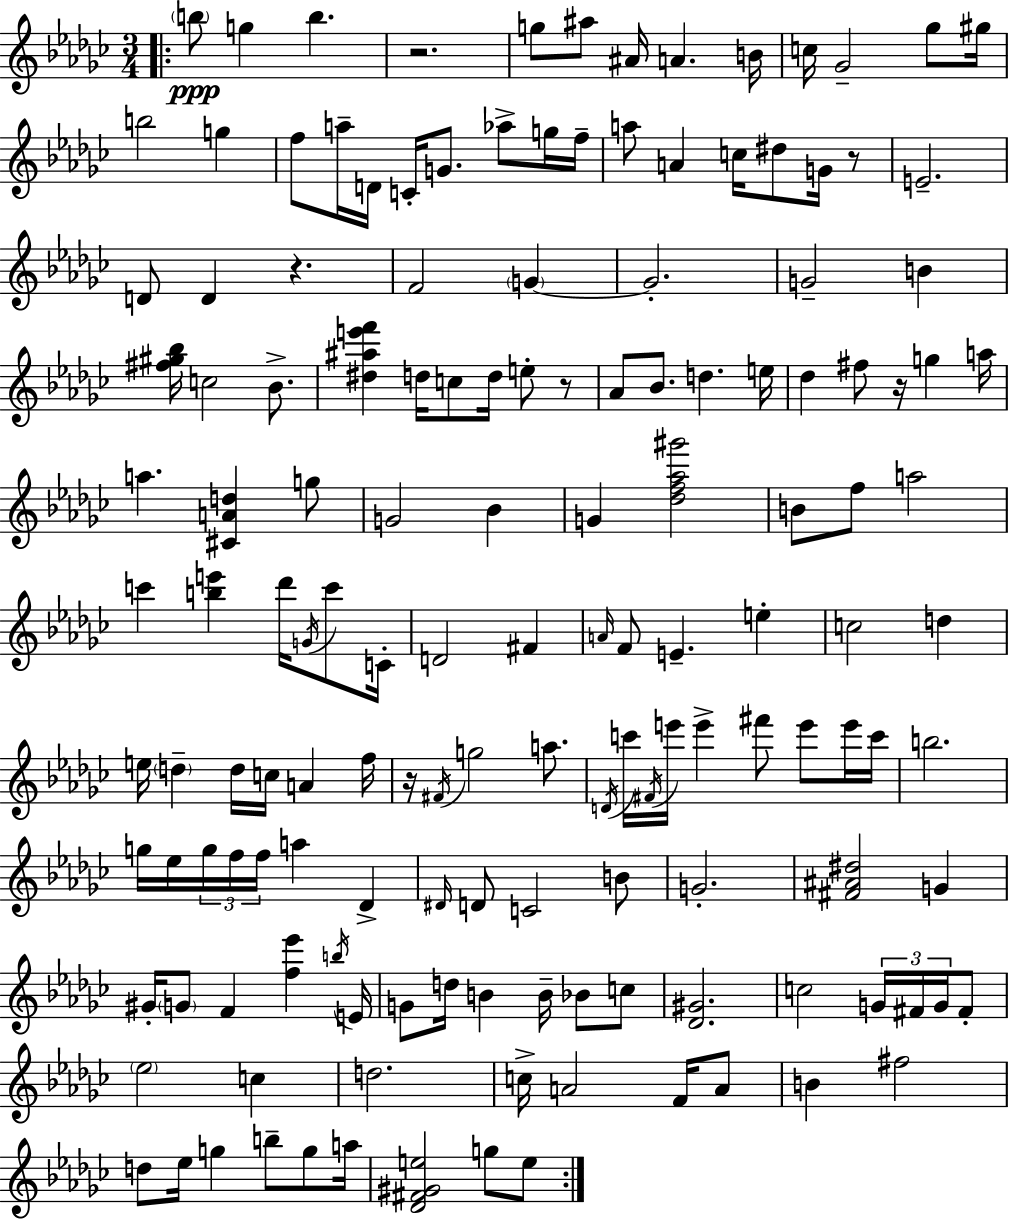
X:1
T:
M:3/4
L:1/8
K:Ebm
|: !ppp!=b =g2 =b3 | z6 | =g ^a ^A/2 =A3 =B/2 | =c/2 !tenuto!G4 g ^g/2 |
=b4 =g2 | f !tenuto!=a/2 =D/2 .=C/2 =G3/2 !accent!_a =g/2 !tenuto!f/2 | =a =A2 =c/2 ^d =G/2 z | !tenuto!=E6 |
=D =D2 z3 | F4 =G2- | .=G6 | !tenuto!=G4 =B2 |
[^f^gb]/2 =c4 !accent!B3/2 | [^d^a=e'f']2 =d/2 =c =d/2 .=e z | A B3/2 =d3 =e/2 | d2 ^f z/2 =g2 =a/2 |
=a3 [^C=A=d]2 =g | =G4 B2 | =G2 [dfa^g']4 | =B f =a4 |
=c'2 [=b=e']2 d'/2 {/=G/2} =c' .=C/2 | =D4 ^F2 | {=A/2} F !tenuto!=E3 .=e2 | =c4 =d2 |
=e/2 !tenuto!=d2 =d/2 =c/2 =A2 f/2 | z/2 {/^F/2} =g4 =a3/2 | {/=D/2} =c'/2 {/^F/2} =e'/2 !accent!=e'2 ^f' =e' =e'/2 =c'/2 | =b6 |
=g/2 e/2 (3=g/2 f/2 f/2 =a2 !accent!D2 | {^D/2} =D =C4 =B | .=G6 | [^F^A^d]4 =G2 |
.^G/2 =G F2 [fe']2 {/=b/2} =E/2 | =G =d/2 =B2 !tenuto!=B/2 _B =c | [D^G]6 | =c4 (3=G/2 ^F/2 =G/2 .^F |
e4 =c2 | =d6 | !accent!=c/2 =A4 F/2 =A | =B2 ^f4 |
=d e/2 =g2 !tenuto!=b =g =a/2 | [D^F^G=e]4 =g =e :|